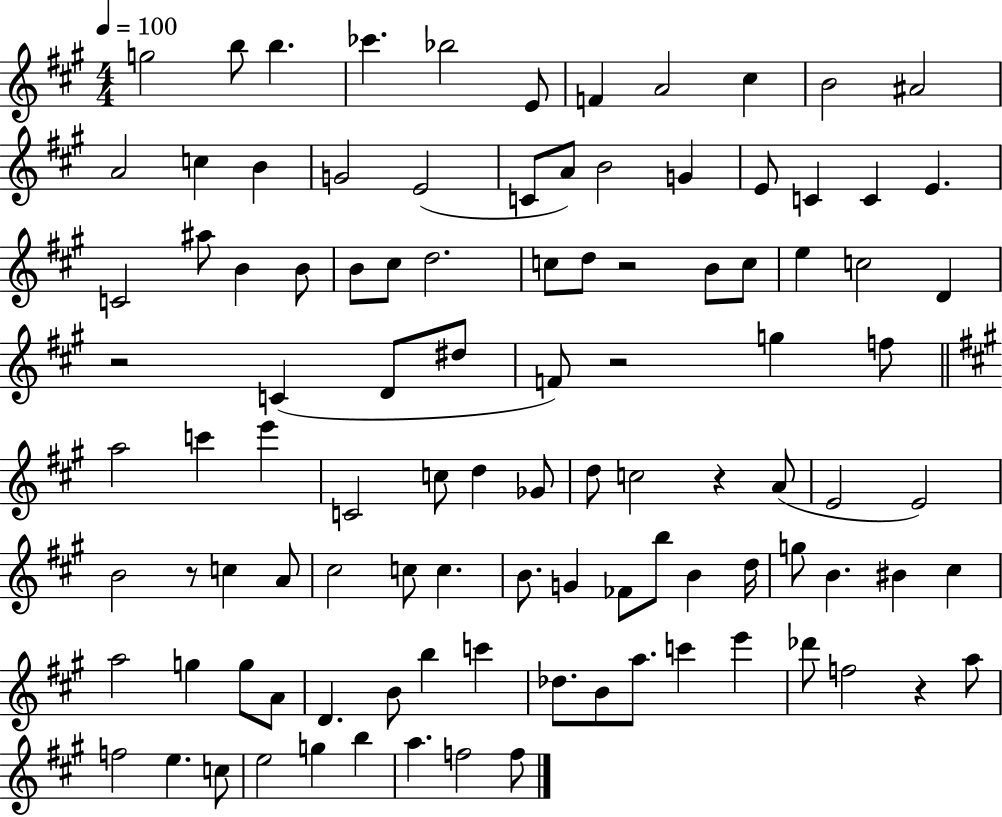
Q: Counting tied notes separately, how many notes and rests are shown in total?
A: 103